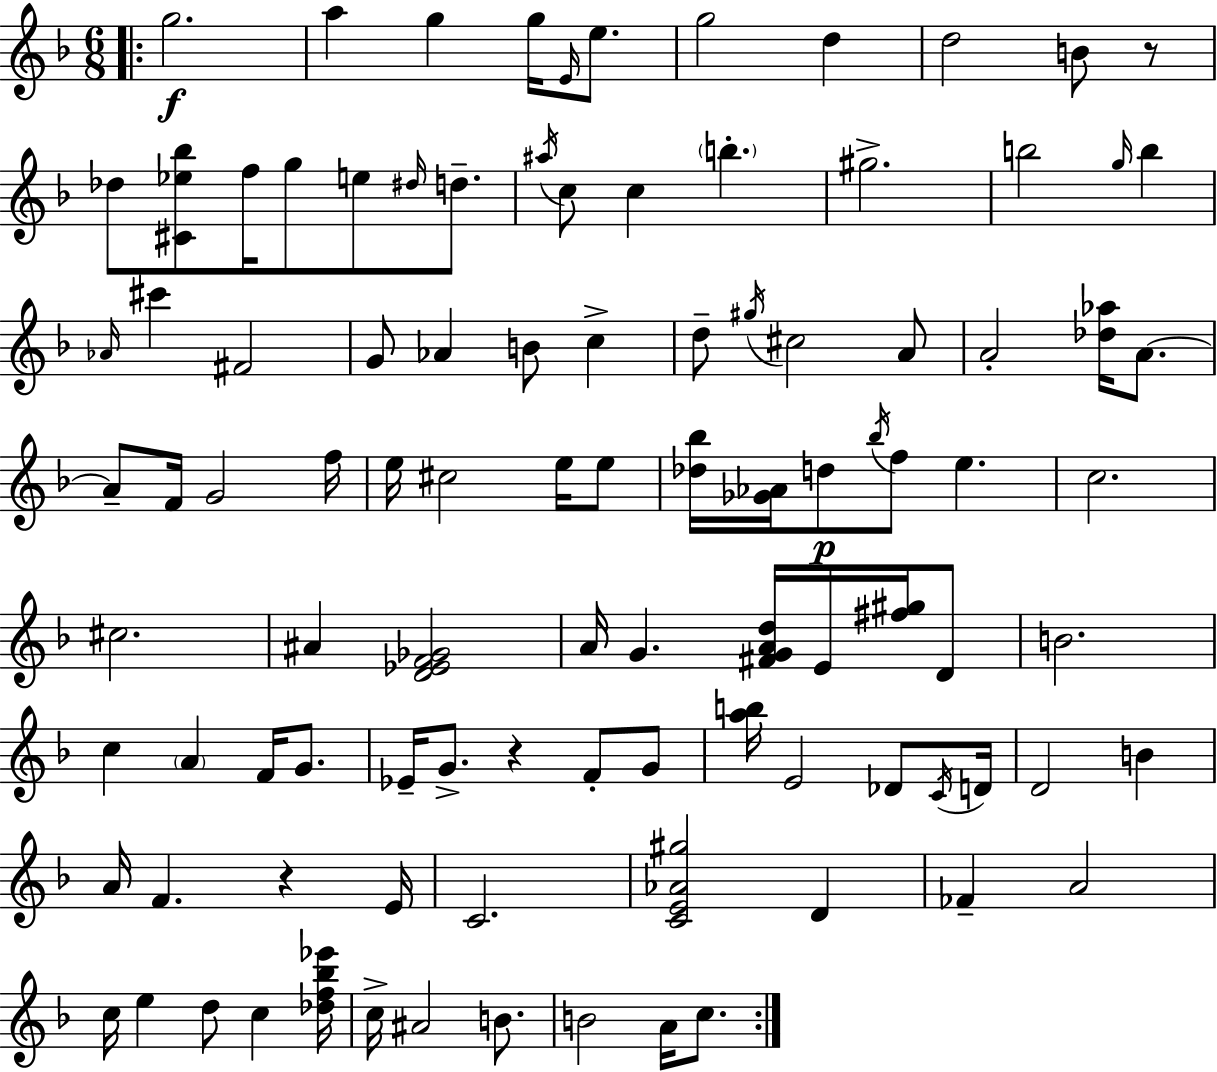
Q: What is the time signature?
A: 6/8